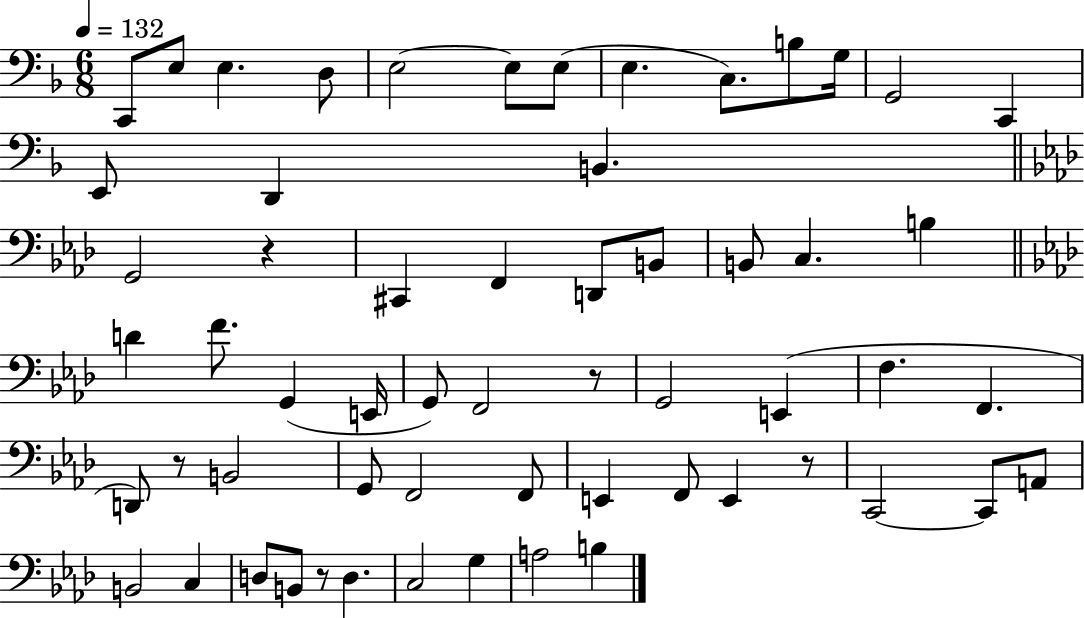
C2/e E3/e E3/q. D3/e E3/h E3/e E3/e E3/q. C3/e. B3/e G3/s G2/h C2/q E2/e D2/q B2/q. G2/h R/q C#2/q F2/q D2/e B2/e B2/e C3/q. B3/q D4/q F4/e. G2/q E2/s G2/e F2/h R/e G2/h E2/q F3/q. F2/q. D2/e R/e B2/h G2/e F2/h F2/e E2/q F2/e E2/q R/e C2/h C2/e A2/e B2/h C3/q D3/e B2/e R/e D3/q. C3/h G3/q A3/h B3/q